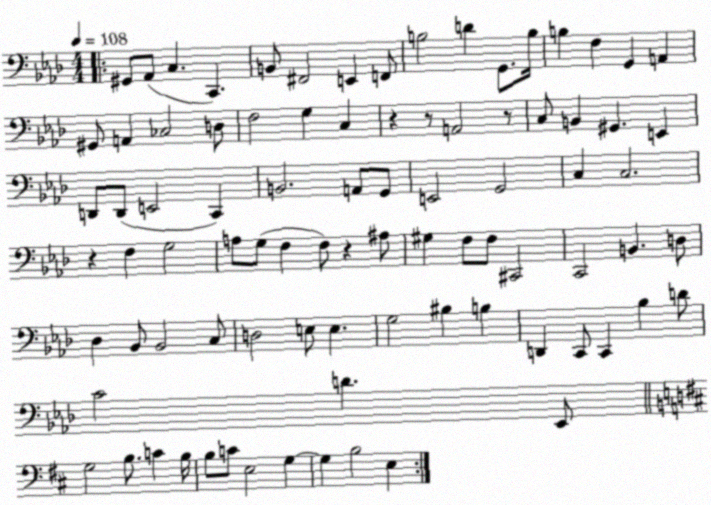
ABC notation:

X:1
T:
M:4/4
L:1/8
Q:1/4=108
K:Ab clef=bass
|: ^G,, (A,, C,3 C,,3) | =B,, ^F,,4 =E,,2 =F,, | =B,4 =D2 G,,3/2 =B,/2 | =B,2 F,2 G,,2 =A,,2 |
^G,, =A,,2 _C,4 =D, | F,4 G,2 C,2 | z2 z =A,,4 z | C, =B,,2 ^G,,3 =E,,2 |
=D,, (=D,, =E,,4 C,,2) | =B,,6 =A,, G,, | =E,,4 G,,4 | C,2 C,6 |
z2 F,2 G,4 | =A, (G, F,2 F,) z2 ^A, | ^G,2 F, F, ^C,,4 | C,,4 =B,,3 =D, |
D,2 B,, B,,4 C, | =D,4 =E, =E,3 | G,4 ^B,2 =B,2 | =D,,2 C,, C,,2 B,2 =D |
C4 =D3 E,, ||
K:D clef=bass
G,4 B,3/2 =C2 B,/2 | B, =C E,4 G,2- | G,2 B,4 E,2 :|